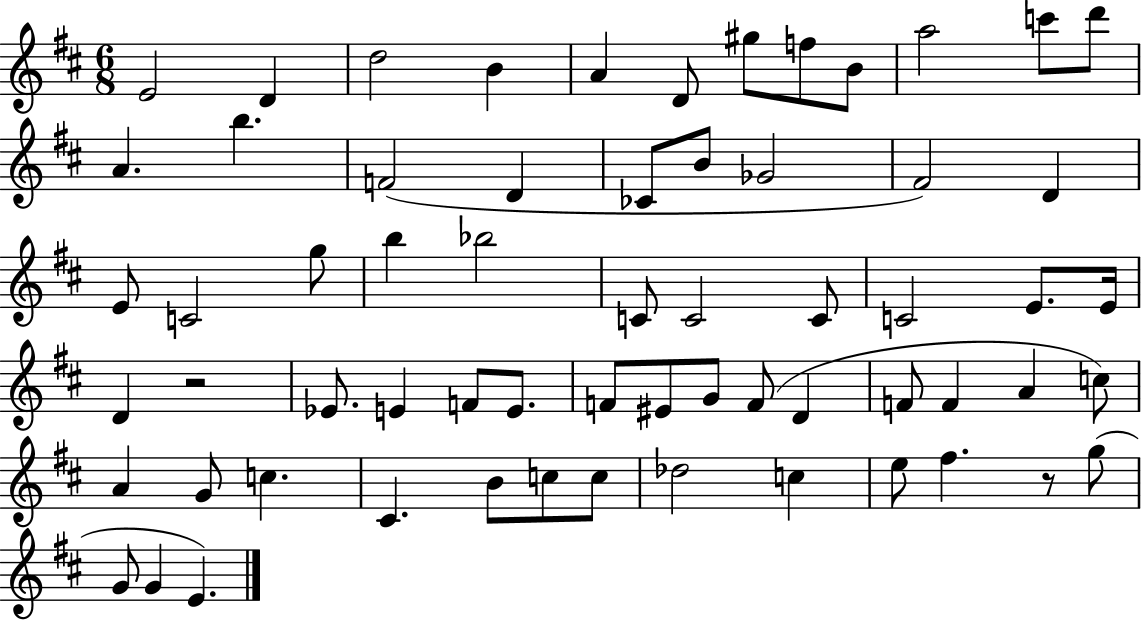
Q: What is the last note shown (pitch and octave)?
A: E4